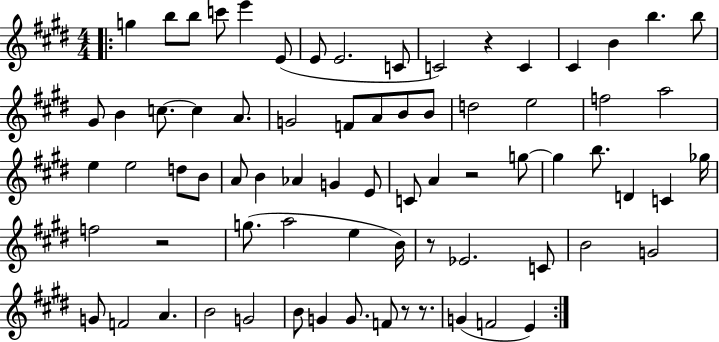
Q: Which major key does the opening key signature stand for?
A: E major